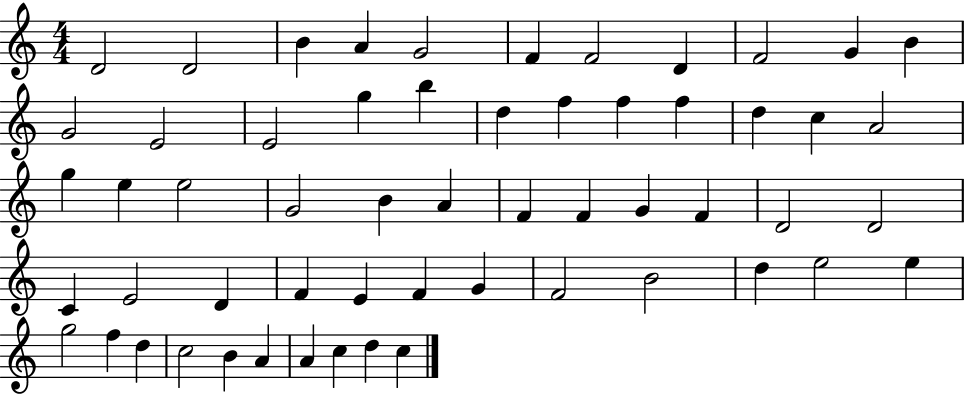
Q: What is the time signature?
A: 4/4